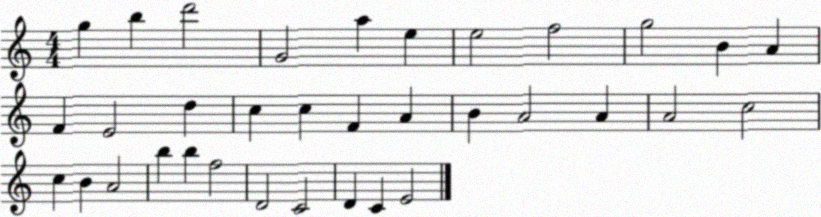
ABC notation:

X:1
T:
M:4/4
L:1/8
K:C
g2 b2 d'4 | G4 a2 e2 | e4 f4 | g4 B2 A2 |
F2 E4 d2 | c2 c2 F2 A2 | B2 A4 A2 | A4 c4 |
c2 B2 A4 | b2 b2 f4 | D4 C4 | D2 C2 E4 |]